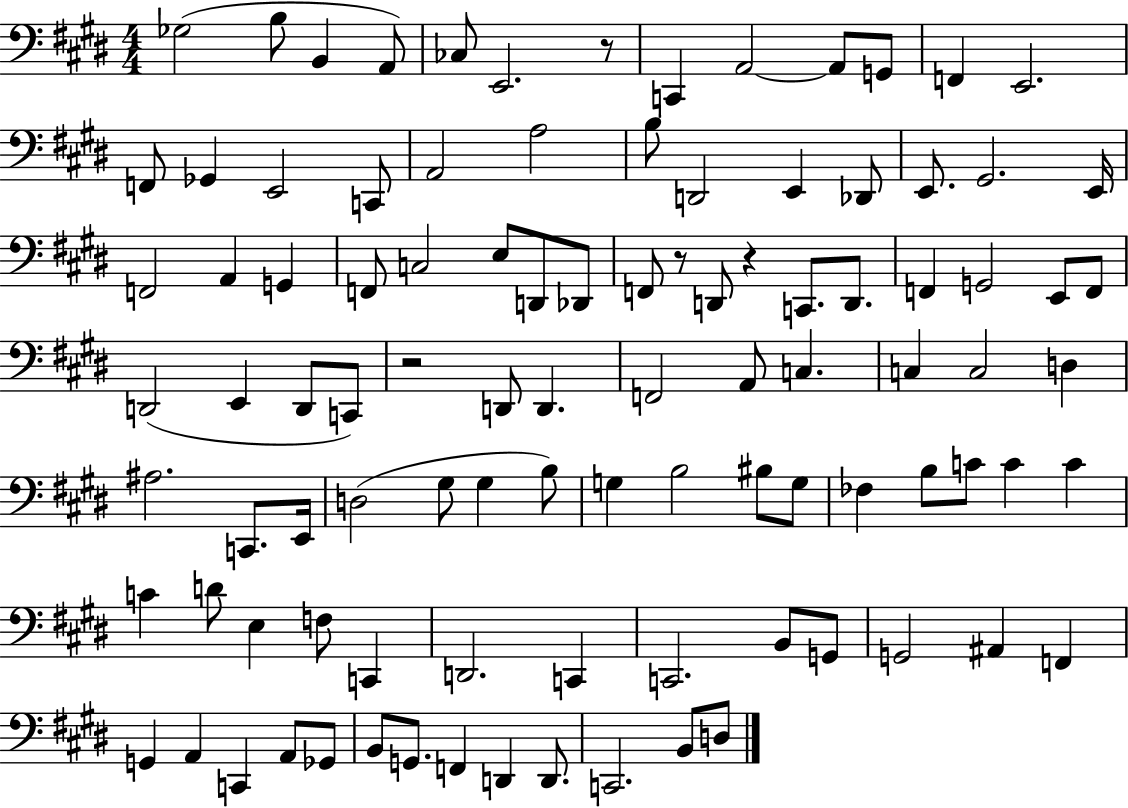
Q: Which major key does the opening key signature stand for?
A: E major